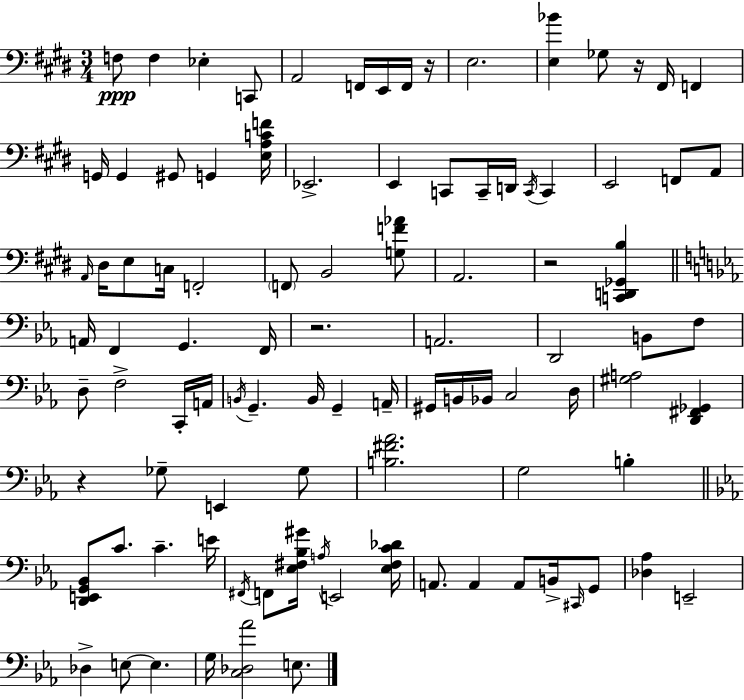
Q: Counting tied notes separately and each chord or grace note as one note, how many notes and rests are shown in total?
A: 97